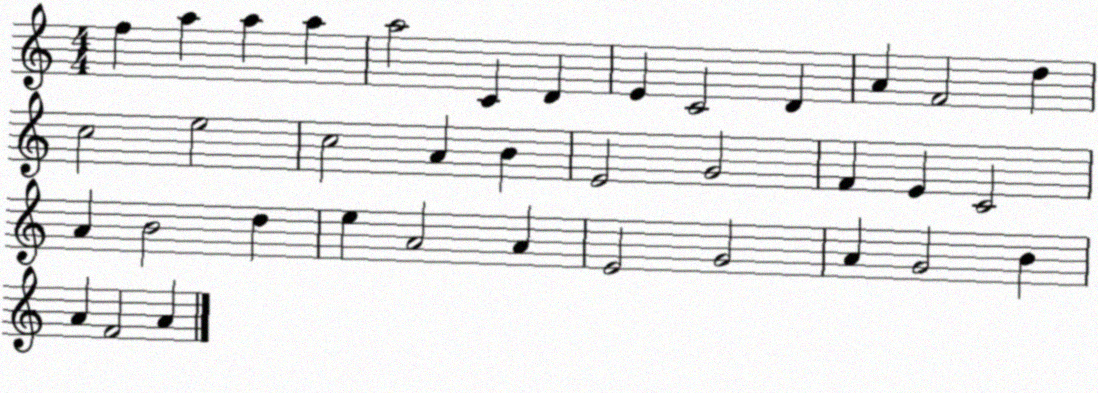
X:1
T:
M:4/4
L:1/8
K:C
f2 a2 a2 a2 | a4 C2 D2 | E2 C4 D2 | A2 F4 d2 |
c4 e4 | c4 A2 B2 | E4 G4 | F2 E2 C4 |
A2 B4 d2 | e2 A4 A2 | E4 G4 | A2 G4 B2 |
A2 F4 A2 |]